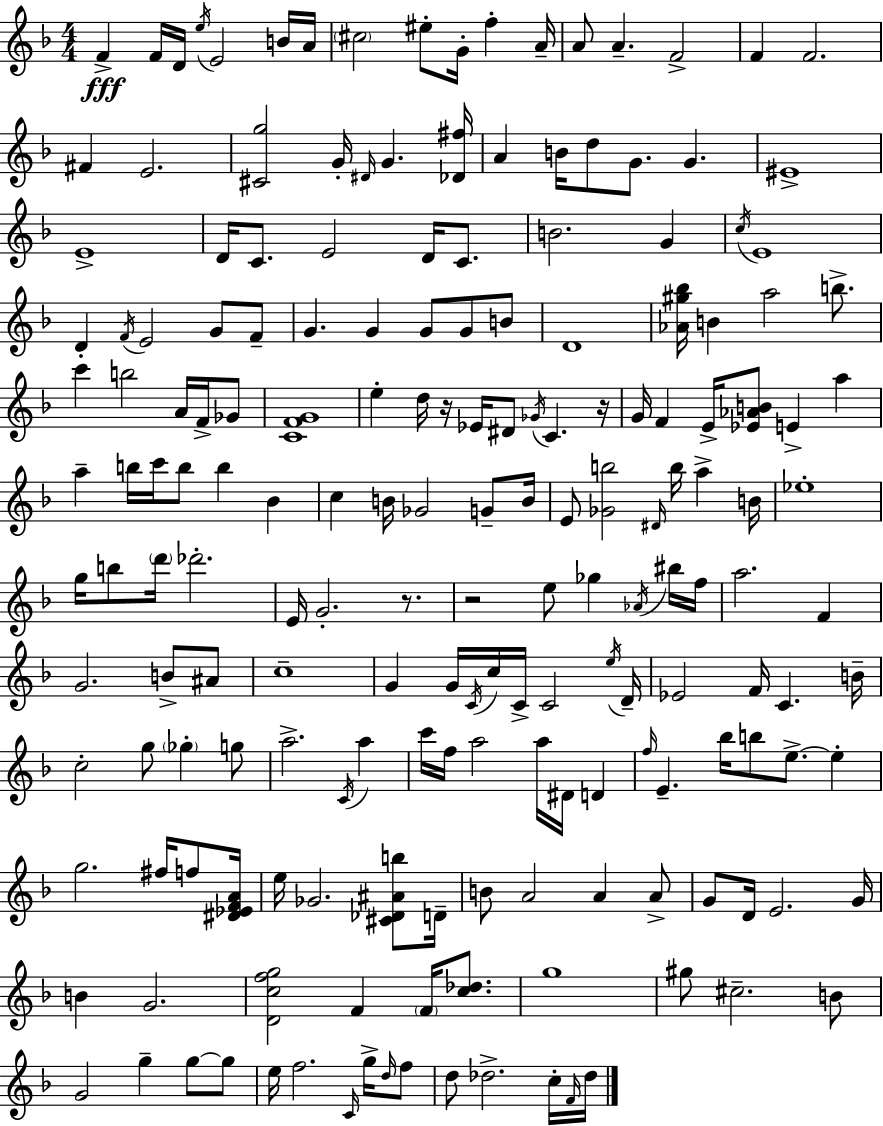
{
  \clef treble
  \numericTimeSignature
  \time 4/4
  \key f \major
  f'4->\fff f'16 d'16 \acciaccatura { e''16 } e'2 b'16 a'16 | \parenthesize cis''2 eis''8-. g'16-. f''4-. a'16-- | a'8 a'4.-- f'2-> | f'4 f'2. | \break fis'4 e'2. | <cis' g''>2 g'16-. \grace { dis'16 } g'4. <des' fis''>16 | a'4 b'16 d''8 g'8. g'4. | eis'1-> | \break e'1-> | d'16 c'8. e'2 d'16 c'8. | b'2. g'4 | \acciaccatura { c''16 } e'1 | \break d'4-. \acciaccatura { f'16 } e'2 g'8 f'8-- | g'4. g'4 g'8 g'8 b'8 | d'1 | <aes' gis'' bes''>16 b'4 a''2 b''8.-> | \break c'''4 b''2 a'16 f'16-> ges'8 | <c' f' g'>1 | e''4-. d''16 r16 ees'16 dis'8 \acciaccatura { ges'16 } c'4. r16 | g'16 f'4 e'16-> <ees' aes' b'>8 e'4-> a''4 | \break a''4-- b''16 c'''16 b''8 b''4 bes'4 | c''4 b'16 ges'2 g'8-- b'16 | e'8 <ges' b''>2 \grace { dis'16 } b''16 a''4-> b'16 | ees''1-. | \break g''16 b''8 \parenthesize d'''16 des'''2.-. | e'16 g'2.-. r8. | r2 e''8 ges''4 \acciaccatura { aes'16 } bis''16 f''16 | a''2. f'4 | \break g'2. b'8-> ais'8 | c''1-- | g'4 g'16 \acciaccatura { c'16 } c''16 c'16-> c'2 \acciaccatura { e''16 } d'16-- | ees'2 f'16 c'4. b'16-- | \break c''2-. g''8 \parenthesize ges''4-. g''8 | a''2.-> \acciaccatura { c'16 } a''4 | c'''16 f''16 a''2 a''16 dis'16 d'4 | \grace { f''16 } e'4.-- bes''16 b''8 e''8.->~ e''4-. | \break g''2. fis''16 f''8 <dis' ees' f' a'>16 | e''16 ges'2. <cis' des' ais' b''>8 d'16-- | b'8 a'2 a'4 a'8-> | g'8 d'16 e'2. g'16 | \break b'4 g'2. | <d' c'' f'' g''>2 f'4 \parenthesize f'16 <c'' des''>8. | g''1 | gis''8 cis''2.-- b'8 | \break g'2 g''4-- g''8~ g''8 | e''16 f''2. \grace { c'16 } g''16-> \grace { d''16 } f''8 | d''8 des''2.-> c''16-. \grace { f'16 } des''16 | \bar "|."
}